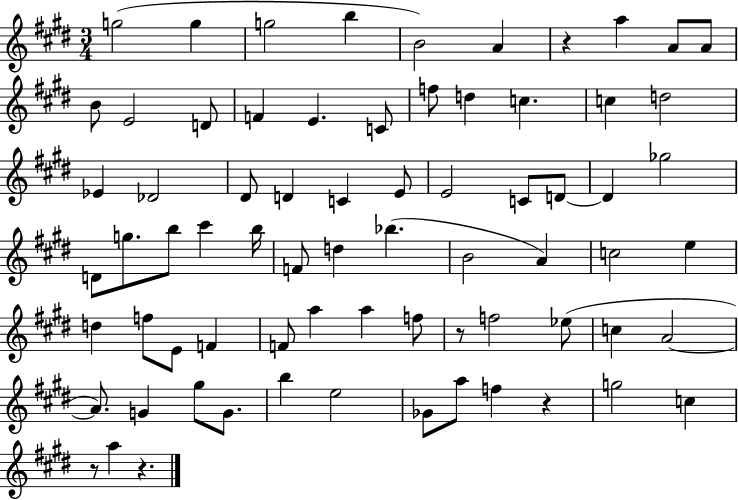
X:1
T:
M:3/4
L:1/8
K:E
(=g4 =g2 | =g4 b2 | B4) A2 | z2 a2 A A |
B E4 =D | =F2 E3 =C | =f =d2 =c3 | =c2 =d4 |
_E2 _D4 | D =D2 =C2 E | E4 =C =D- | =D2 _g4 |
=D =g3/2 b c'2 b/2 | =F =d2 (_b3 | B4 A2) | =c4 e2 |
=d2 =f E =F2 | =F a2 a2 =f | z =f4 (_e | =c2 A4- |
A3/2) =G2 ^g =G3/2 | b2 e4 | _G a =f2 z2 | =g4 =c2 |
z a2 z3 |]